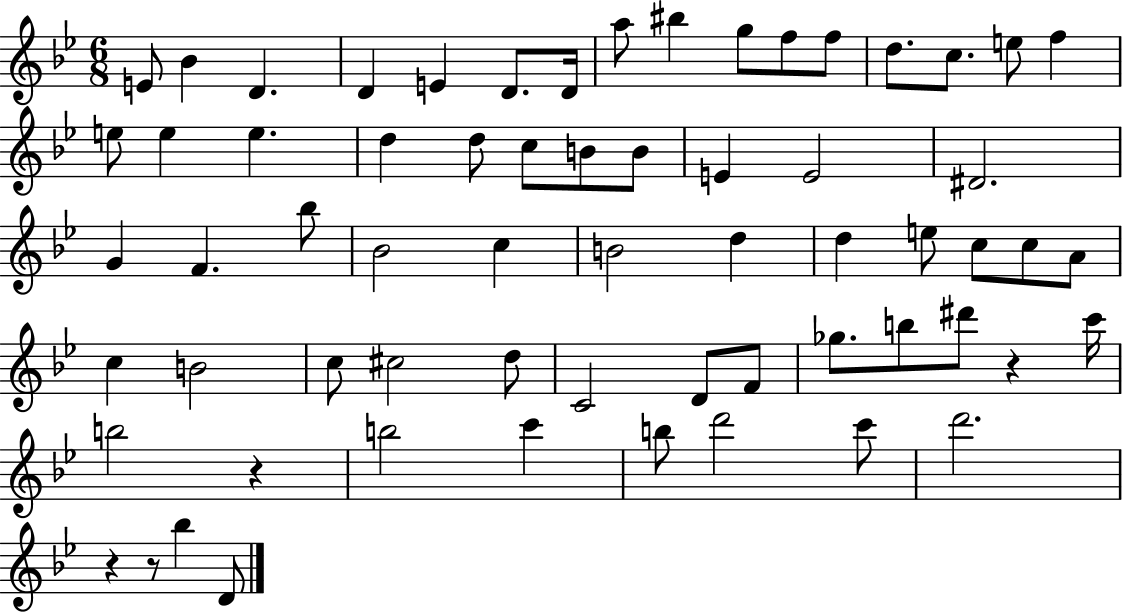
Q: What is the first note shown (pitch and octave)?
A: E4